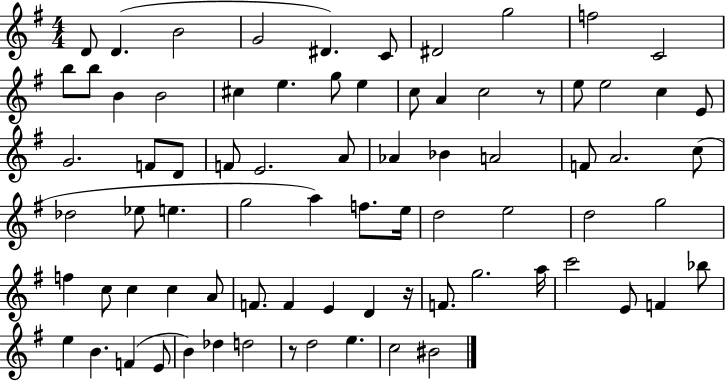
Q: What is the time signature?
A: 4/4